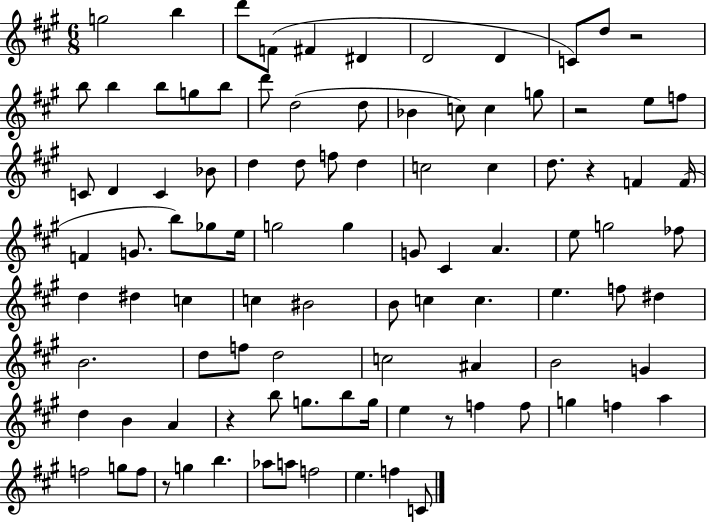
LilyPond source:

{
  \clef treble
  \numericTimeSignature
  \time 6/8
  \key a \major
  g''2 b''4 | d'''8 f'8( fis'4 dis'4 | d'2 d'4 | c'8) d''8 r2 | \break b''8 b''4 b''8 g''8 b''8 | d'''8 d''2( d''8 | bes'4 c''8) c''4 g''8 | r2 e''8 f''8 | \break c'8 d'4 c'4 bes'8 | d''4 d''8 f''8 d''4 | c''2 c''4 | d''8. r4 f'4 f'16( | \break f'4 g'8. b''8) ges''8 e''16 | g''2 g''4 | g'8 cis'4 a'4. | e''8 g''2 fes''8 | \break d''4 dis''4 c''4 | c''4 bis'2 | b'8 c''4 c''4. | e''4. f''8 dis''4 | \break b'2. | d''8 f''8 d''2 | c''2 ais'4 | b'2 g'4 | \break d''4 b'4 a'4 | r4 b''8 g''8. b''8 g''16 | e''4 r8 f''4 f''8 | g''4 f''4 a''4 | \break f''2 g''8 f''8 | r8 g''4 b''4. | aes''8 a''8 f''2 | e''4. f''4 c'8 | \break \bar "|."
}